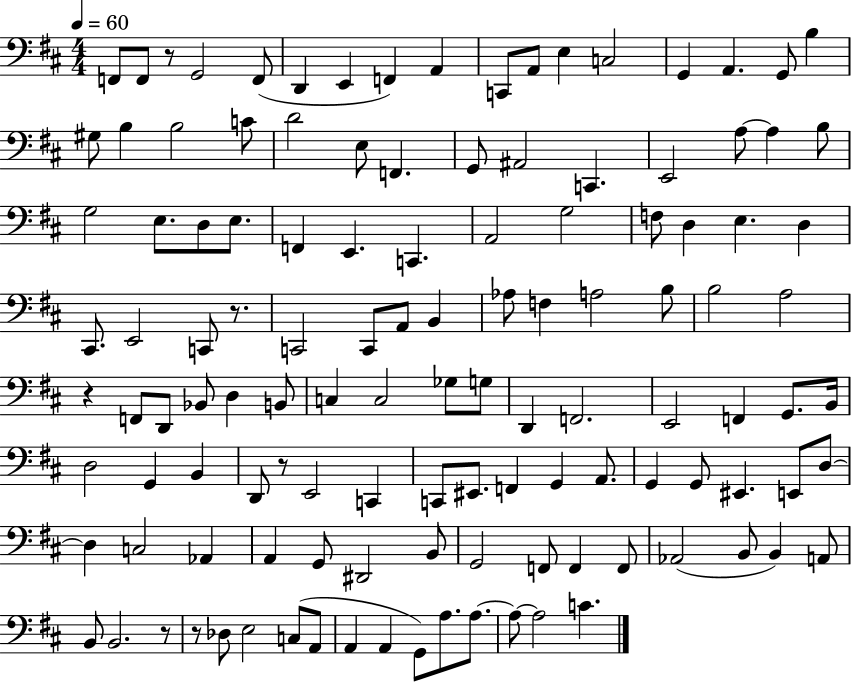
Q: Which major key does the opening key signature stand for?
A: D major